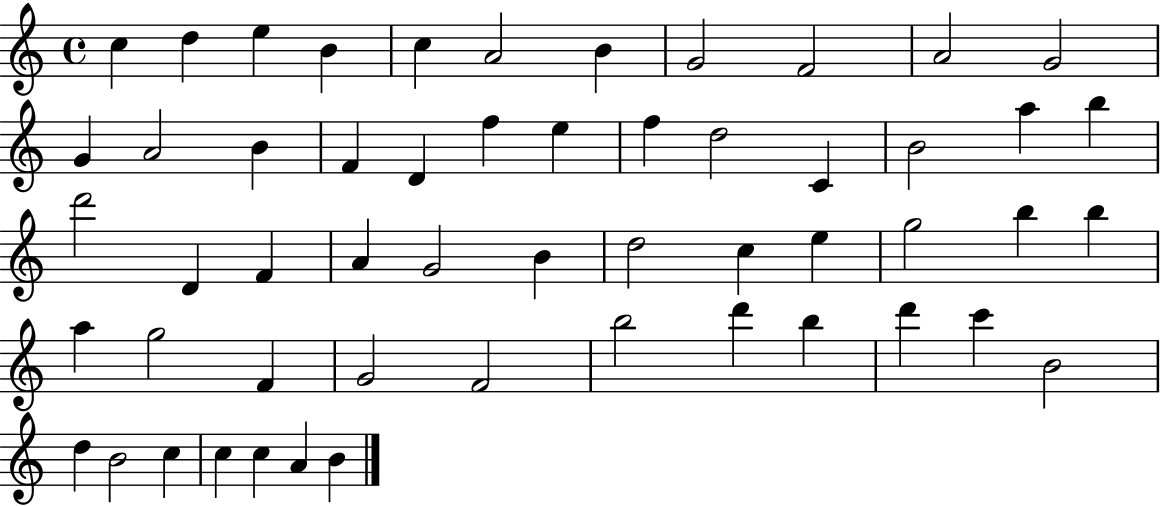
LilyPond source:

{
  \clef treble
  \time 4/4
  \defaultTimeSignature
  \key c \major
  c''4 d''4 e''4 b'4 | c''4 a'2 b'4 | g'2 f'2 | a'2 g'2 | \break g'4 a'2 b'4 | f'4 d'4 f''4 e''4 | f''4 d''2 c'4 | b'2 a''4 b''4 | \break d'''2 d'4 f'4 | a'4 g'2 b'4 | d''2 c''4 e''4 | g''2 b''4 b''4 | \break a''4 g''2 f'4 | g'2 f'2 | b''2 d'''4 b''4 | d'''4 c'''4 b'2 | \break d''4 b'2 c''4 | c''4 c''4 a'4 b'4 | \bar "|."
}